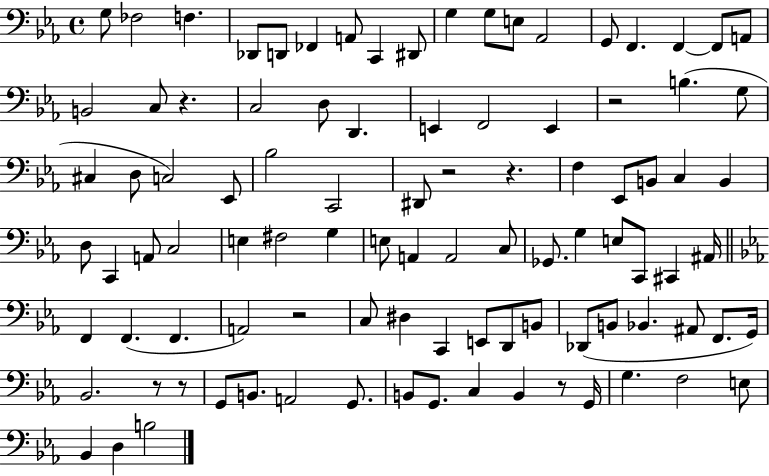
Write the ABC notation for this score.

X:1
T:
M:C
L:1/8
K:Eb clef=bass
G, _F,4 =F,3 | _D,, =D,, _F,,2 =A,, C,,2 ^D,, | G,2 G, =E, A,,4 | G,, F,,3 F,,2- F,, =A,, |
=B,,4 C, z3 | C,4 D, D,,3 | =E,,2 F,,4 =E,,2 | z4 (=B,3 G, |
^C,2 D, =C,4) E,, | B,4 C,,4 | ^D,, z4 z3 | F,2 E,, =B,, C,2 =B,,2 |
D, C,,2 =A,, C,4 | =E,2 ^F,4 G,2 | =E, =A,,2 =A,,4 C, | _G,,3/2 =G,2 =E, C,, ^C,,2 ^A,,/2 ||
K:Eb clef=bass
F,,2 (F,,3 F,,3 | =A,,4) z4 | C, ^D,2 C,,2 =E,, =D,, =B,, | (_D,, =B,, _B,,3 ^A,, F,,3/2 G,,/2) |
B,,6 z z | G,, =B,,3/2 =A,,4 G,,3/2 | =B,, G,,3/2 C,2 =B,,2 z G,,/2 | G,3 F,4 =E, |
B,,2 D,2 =B,4 |]